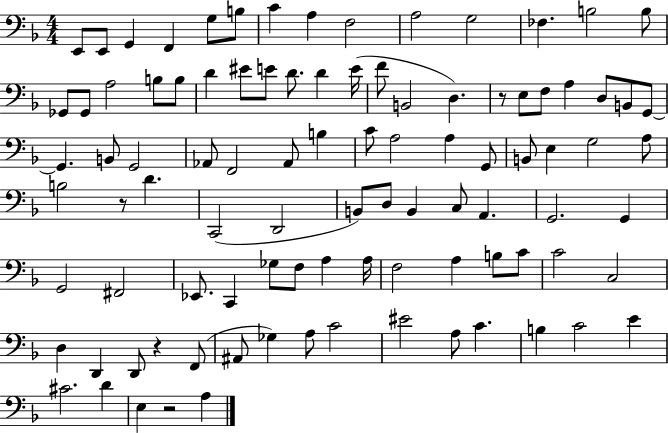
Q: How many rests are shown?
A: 4